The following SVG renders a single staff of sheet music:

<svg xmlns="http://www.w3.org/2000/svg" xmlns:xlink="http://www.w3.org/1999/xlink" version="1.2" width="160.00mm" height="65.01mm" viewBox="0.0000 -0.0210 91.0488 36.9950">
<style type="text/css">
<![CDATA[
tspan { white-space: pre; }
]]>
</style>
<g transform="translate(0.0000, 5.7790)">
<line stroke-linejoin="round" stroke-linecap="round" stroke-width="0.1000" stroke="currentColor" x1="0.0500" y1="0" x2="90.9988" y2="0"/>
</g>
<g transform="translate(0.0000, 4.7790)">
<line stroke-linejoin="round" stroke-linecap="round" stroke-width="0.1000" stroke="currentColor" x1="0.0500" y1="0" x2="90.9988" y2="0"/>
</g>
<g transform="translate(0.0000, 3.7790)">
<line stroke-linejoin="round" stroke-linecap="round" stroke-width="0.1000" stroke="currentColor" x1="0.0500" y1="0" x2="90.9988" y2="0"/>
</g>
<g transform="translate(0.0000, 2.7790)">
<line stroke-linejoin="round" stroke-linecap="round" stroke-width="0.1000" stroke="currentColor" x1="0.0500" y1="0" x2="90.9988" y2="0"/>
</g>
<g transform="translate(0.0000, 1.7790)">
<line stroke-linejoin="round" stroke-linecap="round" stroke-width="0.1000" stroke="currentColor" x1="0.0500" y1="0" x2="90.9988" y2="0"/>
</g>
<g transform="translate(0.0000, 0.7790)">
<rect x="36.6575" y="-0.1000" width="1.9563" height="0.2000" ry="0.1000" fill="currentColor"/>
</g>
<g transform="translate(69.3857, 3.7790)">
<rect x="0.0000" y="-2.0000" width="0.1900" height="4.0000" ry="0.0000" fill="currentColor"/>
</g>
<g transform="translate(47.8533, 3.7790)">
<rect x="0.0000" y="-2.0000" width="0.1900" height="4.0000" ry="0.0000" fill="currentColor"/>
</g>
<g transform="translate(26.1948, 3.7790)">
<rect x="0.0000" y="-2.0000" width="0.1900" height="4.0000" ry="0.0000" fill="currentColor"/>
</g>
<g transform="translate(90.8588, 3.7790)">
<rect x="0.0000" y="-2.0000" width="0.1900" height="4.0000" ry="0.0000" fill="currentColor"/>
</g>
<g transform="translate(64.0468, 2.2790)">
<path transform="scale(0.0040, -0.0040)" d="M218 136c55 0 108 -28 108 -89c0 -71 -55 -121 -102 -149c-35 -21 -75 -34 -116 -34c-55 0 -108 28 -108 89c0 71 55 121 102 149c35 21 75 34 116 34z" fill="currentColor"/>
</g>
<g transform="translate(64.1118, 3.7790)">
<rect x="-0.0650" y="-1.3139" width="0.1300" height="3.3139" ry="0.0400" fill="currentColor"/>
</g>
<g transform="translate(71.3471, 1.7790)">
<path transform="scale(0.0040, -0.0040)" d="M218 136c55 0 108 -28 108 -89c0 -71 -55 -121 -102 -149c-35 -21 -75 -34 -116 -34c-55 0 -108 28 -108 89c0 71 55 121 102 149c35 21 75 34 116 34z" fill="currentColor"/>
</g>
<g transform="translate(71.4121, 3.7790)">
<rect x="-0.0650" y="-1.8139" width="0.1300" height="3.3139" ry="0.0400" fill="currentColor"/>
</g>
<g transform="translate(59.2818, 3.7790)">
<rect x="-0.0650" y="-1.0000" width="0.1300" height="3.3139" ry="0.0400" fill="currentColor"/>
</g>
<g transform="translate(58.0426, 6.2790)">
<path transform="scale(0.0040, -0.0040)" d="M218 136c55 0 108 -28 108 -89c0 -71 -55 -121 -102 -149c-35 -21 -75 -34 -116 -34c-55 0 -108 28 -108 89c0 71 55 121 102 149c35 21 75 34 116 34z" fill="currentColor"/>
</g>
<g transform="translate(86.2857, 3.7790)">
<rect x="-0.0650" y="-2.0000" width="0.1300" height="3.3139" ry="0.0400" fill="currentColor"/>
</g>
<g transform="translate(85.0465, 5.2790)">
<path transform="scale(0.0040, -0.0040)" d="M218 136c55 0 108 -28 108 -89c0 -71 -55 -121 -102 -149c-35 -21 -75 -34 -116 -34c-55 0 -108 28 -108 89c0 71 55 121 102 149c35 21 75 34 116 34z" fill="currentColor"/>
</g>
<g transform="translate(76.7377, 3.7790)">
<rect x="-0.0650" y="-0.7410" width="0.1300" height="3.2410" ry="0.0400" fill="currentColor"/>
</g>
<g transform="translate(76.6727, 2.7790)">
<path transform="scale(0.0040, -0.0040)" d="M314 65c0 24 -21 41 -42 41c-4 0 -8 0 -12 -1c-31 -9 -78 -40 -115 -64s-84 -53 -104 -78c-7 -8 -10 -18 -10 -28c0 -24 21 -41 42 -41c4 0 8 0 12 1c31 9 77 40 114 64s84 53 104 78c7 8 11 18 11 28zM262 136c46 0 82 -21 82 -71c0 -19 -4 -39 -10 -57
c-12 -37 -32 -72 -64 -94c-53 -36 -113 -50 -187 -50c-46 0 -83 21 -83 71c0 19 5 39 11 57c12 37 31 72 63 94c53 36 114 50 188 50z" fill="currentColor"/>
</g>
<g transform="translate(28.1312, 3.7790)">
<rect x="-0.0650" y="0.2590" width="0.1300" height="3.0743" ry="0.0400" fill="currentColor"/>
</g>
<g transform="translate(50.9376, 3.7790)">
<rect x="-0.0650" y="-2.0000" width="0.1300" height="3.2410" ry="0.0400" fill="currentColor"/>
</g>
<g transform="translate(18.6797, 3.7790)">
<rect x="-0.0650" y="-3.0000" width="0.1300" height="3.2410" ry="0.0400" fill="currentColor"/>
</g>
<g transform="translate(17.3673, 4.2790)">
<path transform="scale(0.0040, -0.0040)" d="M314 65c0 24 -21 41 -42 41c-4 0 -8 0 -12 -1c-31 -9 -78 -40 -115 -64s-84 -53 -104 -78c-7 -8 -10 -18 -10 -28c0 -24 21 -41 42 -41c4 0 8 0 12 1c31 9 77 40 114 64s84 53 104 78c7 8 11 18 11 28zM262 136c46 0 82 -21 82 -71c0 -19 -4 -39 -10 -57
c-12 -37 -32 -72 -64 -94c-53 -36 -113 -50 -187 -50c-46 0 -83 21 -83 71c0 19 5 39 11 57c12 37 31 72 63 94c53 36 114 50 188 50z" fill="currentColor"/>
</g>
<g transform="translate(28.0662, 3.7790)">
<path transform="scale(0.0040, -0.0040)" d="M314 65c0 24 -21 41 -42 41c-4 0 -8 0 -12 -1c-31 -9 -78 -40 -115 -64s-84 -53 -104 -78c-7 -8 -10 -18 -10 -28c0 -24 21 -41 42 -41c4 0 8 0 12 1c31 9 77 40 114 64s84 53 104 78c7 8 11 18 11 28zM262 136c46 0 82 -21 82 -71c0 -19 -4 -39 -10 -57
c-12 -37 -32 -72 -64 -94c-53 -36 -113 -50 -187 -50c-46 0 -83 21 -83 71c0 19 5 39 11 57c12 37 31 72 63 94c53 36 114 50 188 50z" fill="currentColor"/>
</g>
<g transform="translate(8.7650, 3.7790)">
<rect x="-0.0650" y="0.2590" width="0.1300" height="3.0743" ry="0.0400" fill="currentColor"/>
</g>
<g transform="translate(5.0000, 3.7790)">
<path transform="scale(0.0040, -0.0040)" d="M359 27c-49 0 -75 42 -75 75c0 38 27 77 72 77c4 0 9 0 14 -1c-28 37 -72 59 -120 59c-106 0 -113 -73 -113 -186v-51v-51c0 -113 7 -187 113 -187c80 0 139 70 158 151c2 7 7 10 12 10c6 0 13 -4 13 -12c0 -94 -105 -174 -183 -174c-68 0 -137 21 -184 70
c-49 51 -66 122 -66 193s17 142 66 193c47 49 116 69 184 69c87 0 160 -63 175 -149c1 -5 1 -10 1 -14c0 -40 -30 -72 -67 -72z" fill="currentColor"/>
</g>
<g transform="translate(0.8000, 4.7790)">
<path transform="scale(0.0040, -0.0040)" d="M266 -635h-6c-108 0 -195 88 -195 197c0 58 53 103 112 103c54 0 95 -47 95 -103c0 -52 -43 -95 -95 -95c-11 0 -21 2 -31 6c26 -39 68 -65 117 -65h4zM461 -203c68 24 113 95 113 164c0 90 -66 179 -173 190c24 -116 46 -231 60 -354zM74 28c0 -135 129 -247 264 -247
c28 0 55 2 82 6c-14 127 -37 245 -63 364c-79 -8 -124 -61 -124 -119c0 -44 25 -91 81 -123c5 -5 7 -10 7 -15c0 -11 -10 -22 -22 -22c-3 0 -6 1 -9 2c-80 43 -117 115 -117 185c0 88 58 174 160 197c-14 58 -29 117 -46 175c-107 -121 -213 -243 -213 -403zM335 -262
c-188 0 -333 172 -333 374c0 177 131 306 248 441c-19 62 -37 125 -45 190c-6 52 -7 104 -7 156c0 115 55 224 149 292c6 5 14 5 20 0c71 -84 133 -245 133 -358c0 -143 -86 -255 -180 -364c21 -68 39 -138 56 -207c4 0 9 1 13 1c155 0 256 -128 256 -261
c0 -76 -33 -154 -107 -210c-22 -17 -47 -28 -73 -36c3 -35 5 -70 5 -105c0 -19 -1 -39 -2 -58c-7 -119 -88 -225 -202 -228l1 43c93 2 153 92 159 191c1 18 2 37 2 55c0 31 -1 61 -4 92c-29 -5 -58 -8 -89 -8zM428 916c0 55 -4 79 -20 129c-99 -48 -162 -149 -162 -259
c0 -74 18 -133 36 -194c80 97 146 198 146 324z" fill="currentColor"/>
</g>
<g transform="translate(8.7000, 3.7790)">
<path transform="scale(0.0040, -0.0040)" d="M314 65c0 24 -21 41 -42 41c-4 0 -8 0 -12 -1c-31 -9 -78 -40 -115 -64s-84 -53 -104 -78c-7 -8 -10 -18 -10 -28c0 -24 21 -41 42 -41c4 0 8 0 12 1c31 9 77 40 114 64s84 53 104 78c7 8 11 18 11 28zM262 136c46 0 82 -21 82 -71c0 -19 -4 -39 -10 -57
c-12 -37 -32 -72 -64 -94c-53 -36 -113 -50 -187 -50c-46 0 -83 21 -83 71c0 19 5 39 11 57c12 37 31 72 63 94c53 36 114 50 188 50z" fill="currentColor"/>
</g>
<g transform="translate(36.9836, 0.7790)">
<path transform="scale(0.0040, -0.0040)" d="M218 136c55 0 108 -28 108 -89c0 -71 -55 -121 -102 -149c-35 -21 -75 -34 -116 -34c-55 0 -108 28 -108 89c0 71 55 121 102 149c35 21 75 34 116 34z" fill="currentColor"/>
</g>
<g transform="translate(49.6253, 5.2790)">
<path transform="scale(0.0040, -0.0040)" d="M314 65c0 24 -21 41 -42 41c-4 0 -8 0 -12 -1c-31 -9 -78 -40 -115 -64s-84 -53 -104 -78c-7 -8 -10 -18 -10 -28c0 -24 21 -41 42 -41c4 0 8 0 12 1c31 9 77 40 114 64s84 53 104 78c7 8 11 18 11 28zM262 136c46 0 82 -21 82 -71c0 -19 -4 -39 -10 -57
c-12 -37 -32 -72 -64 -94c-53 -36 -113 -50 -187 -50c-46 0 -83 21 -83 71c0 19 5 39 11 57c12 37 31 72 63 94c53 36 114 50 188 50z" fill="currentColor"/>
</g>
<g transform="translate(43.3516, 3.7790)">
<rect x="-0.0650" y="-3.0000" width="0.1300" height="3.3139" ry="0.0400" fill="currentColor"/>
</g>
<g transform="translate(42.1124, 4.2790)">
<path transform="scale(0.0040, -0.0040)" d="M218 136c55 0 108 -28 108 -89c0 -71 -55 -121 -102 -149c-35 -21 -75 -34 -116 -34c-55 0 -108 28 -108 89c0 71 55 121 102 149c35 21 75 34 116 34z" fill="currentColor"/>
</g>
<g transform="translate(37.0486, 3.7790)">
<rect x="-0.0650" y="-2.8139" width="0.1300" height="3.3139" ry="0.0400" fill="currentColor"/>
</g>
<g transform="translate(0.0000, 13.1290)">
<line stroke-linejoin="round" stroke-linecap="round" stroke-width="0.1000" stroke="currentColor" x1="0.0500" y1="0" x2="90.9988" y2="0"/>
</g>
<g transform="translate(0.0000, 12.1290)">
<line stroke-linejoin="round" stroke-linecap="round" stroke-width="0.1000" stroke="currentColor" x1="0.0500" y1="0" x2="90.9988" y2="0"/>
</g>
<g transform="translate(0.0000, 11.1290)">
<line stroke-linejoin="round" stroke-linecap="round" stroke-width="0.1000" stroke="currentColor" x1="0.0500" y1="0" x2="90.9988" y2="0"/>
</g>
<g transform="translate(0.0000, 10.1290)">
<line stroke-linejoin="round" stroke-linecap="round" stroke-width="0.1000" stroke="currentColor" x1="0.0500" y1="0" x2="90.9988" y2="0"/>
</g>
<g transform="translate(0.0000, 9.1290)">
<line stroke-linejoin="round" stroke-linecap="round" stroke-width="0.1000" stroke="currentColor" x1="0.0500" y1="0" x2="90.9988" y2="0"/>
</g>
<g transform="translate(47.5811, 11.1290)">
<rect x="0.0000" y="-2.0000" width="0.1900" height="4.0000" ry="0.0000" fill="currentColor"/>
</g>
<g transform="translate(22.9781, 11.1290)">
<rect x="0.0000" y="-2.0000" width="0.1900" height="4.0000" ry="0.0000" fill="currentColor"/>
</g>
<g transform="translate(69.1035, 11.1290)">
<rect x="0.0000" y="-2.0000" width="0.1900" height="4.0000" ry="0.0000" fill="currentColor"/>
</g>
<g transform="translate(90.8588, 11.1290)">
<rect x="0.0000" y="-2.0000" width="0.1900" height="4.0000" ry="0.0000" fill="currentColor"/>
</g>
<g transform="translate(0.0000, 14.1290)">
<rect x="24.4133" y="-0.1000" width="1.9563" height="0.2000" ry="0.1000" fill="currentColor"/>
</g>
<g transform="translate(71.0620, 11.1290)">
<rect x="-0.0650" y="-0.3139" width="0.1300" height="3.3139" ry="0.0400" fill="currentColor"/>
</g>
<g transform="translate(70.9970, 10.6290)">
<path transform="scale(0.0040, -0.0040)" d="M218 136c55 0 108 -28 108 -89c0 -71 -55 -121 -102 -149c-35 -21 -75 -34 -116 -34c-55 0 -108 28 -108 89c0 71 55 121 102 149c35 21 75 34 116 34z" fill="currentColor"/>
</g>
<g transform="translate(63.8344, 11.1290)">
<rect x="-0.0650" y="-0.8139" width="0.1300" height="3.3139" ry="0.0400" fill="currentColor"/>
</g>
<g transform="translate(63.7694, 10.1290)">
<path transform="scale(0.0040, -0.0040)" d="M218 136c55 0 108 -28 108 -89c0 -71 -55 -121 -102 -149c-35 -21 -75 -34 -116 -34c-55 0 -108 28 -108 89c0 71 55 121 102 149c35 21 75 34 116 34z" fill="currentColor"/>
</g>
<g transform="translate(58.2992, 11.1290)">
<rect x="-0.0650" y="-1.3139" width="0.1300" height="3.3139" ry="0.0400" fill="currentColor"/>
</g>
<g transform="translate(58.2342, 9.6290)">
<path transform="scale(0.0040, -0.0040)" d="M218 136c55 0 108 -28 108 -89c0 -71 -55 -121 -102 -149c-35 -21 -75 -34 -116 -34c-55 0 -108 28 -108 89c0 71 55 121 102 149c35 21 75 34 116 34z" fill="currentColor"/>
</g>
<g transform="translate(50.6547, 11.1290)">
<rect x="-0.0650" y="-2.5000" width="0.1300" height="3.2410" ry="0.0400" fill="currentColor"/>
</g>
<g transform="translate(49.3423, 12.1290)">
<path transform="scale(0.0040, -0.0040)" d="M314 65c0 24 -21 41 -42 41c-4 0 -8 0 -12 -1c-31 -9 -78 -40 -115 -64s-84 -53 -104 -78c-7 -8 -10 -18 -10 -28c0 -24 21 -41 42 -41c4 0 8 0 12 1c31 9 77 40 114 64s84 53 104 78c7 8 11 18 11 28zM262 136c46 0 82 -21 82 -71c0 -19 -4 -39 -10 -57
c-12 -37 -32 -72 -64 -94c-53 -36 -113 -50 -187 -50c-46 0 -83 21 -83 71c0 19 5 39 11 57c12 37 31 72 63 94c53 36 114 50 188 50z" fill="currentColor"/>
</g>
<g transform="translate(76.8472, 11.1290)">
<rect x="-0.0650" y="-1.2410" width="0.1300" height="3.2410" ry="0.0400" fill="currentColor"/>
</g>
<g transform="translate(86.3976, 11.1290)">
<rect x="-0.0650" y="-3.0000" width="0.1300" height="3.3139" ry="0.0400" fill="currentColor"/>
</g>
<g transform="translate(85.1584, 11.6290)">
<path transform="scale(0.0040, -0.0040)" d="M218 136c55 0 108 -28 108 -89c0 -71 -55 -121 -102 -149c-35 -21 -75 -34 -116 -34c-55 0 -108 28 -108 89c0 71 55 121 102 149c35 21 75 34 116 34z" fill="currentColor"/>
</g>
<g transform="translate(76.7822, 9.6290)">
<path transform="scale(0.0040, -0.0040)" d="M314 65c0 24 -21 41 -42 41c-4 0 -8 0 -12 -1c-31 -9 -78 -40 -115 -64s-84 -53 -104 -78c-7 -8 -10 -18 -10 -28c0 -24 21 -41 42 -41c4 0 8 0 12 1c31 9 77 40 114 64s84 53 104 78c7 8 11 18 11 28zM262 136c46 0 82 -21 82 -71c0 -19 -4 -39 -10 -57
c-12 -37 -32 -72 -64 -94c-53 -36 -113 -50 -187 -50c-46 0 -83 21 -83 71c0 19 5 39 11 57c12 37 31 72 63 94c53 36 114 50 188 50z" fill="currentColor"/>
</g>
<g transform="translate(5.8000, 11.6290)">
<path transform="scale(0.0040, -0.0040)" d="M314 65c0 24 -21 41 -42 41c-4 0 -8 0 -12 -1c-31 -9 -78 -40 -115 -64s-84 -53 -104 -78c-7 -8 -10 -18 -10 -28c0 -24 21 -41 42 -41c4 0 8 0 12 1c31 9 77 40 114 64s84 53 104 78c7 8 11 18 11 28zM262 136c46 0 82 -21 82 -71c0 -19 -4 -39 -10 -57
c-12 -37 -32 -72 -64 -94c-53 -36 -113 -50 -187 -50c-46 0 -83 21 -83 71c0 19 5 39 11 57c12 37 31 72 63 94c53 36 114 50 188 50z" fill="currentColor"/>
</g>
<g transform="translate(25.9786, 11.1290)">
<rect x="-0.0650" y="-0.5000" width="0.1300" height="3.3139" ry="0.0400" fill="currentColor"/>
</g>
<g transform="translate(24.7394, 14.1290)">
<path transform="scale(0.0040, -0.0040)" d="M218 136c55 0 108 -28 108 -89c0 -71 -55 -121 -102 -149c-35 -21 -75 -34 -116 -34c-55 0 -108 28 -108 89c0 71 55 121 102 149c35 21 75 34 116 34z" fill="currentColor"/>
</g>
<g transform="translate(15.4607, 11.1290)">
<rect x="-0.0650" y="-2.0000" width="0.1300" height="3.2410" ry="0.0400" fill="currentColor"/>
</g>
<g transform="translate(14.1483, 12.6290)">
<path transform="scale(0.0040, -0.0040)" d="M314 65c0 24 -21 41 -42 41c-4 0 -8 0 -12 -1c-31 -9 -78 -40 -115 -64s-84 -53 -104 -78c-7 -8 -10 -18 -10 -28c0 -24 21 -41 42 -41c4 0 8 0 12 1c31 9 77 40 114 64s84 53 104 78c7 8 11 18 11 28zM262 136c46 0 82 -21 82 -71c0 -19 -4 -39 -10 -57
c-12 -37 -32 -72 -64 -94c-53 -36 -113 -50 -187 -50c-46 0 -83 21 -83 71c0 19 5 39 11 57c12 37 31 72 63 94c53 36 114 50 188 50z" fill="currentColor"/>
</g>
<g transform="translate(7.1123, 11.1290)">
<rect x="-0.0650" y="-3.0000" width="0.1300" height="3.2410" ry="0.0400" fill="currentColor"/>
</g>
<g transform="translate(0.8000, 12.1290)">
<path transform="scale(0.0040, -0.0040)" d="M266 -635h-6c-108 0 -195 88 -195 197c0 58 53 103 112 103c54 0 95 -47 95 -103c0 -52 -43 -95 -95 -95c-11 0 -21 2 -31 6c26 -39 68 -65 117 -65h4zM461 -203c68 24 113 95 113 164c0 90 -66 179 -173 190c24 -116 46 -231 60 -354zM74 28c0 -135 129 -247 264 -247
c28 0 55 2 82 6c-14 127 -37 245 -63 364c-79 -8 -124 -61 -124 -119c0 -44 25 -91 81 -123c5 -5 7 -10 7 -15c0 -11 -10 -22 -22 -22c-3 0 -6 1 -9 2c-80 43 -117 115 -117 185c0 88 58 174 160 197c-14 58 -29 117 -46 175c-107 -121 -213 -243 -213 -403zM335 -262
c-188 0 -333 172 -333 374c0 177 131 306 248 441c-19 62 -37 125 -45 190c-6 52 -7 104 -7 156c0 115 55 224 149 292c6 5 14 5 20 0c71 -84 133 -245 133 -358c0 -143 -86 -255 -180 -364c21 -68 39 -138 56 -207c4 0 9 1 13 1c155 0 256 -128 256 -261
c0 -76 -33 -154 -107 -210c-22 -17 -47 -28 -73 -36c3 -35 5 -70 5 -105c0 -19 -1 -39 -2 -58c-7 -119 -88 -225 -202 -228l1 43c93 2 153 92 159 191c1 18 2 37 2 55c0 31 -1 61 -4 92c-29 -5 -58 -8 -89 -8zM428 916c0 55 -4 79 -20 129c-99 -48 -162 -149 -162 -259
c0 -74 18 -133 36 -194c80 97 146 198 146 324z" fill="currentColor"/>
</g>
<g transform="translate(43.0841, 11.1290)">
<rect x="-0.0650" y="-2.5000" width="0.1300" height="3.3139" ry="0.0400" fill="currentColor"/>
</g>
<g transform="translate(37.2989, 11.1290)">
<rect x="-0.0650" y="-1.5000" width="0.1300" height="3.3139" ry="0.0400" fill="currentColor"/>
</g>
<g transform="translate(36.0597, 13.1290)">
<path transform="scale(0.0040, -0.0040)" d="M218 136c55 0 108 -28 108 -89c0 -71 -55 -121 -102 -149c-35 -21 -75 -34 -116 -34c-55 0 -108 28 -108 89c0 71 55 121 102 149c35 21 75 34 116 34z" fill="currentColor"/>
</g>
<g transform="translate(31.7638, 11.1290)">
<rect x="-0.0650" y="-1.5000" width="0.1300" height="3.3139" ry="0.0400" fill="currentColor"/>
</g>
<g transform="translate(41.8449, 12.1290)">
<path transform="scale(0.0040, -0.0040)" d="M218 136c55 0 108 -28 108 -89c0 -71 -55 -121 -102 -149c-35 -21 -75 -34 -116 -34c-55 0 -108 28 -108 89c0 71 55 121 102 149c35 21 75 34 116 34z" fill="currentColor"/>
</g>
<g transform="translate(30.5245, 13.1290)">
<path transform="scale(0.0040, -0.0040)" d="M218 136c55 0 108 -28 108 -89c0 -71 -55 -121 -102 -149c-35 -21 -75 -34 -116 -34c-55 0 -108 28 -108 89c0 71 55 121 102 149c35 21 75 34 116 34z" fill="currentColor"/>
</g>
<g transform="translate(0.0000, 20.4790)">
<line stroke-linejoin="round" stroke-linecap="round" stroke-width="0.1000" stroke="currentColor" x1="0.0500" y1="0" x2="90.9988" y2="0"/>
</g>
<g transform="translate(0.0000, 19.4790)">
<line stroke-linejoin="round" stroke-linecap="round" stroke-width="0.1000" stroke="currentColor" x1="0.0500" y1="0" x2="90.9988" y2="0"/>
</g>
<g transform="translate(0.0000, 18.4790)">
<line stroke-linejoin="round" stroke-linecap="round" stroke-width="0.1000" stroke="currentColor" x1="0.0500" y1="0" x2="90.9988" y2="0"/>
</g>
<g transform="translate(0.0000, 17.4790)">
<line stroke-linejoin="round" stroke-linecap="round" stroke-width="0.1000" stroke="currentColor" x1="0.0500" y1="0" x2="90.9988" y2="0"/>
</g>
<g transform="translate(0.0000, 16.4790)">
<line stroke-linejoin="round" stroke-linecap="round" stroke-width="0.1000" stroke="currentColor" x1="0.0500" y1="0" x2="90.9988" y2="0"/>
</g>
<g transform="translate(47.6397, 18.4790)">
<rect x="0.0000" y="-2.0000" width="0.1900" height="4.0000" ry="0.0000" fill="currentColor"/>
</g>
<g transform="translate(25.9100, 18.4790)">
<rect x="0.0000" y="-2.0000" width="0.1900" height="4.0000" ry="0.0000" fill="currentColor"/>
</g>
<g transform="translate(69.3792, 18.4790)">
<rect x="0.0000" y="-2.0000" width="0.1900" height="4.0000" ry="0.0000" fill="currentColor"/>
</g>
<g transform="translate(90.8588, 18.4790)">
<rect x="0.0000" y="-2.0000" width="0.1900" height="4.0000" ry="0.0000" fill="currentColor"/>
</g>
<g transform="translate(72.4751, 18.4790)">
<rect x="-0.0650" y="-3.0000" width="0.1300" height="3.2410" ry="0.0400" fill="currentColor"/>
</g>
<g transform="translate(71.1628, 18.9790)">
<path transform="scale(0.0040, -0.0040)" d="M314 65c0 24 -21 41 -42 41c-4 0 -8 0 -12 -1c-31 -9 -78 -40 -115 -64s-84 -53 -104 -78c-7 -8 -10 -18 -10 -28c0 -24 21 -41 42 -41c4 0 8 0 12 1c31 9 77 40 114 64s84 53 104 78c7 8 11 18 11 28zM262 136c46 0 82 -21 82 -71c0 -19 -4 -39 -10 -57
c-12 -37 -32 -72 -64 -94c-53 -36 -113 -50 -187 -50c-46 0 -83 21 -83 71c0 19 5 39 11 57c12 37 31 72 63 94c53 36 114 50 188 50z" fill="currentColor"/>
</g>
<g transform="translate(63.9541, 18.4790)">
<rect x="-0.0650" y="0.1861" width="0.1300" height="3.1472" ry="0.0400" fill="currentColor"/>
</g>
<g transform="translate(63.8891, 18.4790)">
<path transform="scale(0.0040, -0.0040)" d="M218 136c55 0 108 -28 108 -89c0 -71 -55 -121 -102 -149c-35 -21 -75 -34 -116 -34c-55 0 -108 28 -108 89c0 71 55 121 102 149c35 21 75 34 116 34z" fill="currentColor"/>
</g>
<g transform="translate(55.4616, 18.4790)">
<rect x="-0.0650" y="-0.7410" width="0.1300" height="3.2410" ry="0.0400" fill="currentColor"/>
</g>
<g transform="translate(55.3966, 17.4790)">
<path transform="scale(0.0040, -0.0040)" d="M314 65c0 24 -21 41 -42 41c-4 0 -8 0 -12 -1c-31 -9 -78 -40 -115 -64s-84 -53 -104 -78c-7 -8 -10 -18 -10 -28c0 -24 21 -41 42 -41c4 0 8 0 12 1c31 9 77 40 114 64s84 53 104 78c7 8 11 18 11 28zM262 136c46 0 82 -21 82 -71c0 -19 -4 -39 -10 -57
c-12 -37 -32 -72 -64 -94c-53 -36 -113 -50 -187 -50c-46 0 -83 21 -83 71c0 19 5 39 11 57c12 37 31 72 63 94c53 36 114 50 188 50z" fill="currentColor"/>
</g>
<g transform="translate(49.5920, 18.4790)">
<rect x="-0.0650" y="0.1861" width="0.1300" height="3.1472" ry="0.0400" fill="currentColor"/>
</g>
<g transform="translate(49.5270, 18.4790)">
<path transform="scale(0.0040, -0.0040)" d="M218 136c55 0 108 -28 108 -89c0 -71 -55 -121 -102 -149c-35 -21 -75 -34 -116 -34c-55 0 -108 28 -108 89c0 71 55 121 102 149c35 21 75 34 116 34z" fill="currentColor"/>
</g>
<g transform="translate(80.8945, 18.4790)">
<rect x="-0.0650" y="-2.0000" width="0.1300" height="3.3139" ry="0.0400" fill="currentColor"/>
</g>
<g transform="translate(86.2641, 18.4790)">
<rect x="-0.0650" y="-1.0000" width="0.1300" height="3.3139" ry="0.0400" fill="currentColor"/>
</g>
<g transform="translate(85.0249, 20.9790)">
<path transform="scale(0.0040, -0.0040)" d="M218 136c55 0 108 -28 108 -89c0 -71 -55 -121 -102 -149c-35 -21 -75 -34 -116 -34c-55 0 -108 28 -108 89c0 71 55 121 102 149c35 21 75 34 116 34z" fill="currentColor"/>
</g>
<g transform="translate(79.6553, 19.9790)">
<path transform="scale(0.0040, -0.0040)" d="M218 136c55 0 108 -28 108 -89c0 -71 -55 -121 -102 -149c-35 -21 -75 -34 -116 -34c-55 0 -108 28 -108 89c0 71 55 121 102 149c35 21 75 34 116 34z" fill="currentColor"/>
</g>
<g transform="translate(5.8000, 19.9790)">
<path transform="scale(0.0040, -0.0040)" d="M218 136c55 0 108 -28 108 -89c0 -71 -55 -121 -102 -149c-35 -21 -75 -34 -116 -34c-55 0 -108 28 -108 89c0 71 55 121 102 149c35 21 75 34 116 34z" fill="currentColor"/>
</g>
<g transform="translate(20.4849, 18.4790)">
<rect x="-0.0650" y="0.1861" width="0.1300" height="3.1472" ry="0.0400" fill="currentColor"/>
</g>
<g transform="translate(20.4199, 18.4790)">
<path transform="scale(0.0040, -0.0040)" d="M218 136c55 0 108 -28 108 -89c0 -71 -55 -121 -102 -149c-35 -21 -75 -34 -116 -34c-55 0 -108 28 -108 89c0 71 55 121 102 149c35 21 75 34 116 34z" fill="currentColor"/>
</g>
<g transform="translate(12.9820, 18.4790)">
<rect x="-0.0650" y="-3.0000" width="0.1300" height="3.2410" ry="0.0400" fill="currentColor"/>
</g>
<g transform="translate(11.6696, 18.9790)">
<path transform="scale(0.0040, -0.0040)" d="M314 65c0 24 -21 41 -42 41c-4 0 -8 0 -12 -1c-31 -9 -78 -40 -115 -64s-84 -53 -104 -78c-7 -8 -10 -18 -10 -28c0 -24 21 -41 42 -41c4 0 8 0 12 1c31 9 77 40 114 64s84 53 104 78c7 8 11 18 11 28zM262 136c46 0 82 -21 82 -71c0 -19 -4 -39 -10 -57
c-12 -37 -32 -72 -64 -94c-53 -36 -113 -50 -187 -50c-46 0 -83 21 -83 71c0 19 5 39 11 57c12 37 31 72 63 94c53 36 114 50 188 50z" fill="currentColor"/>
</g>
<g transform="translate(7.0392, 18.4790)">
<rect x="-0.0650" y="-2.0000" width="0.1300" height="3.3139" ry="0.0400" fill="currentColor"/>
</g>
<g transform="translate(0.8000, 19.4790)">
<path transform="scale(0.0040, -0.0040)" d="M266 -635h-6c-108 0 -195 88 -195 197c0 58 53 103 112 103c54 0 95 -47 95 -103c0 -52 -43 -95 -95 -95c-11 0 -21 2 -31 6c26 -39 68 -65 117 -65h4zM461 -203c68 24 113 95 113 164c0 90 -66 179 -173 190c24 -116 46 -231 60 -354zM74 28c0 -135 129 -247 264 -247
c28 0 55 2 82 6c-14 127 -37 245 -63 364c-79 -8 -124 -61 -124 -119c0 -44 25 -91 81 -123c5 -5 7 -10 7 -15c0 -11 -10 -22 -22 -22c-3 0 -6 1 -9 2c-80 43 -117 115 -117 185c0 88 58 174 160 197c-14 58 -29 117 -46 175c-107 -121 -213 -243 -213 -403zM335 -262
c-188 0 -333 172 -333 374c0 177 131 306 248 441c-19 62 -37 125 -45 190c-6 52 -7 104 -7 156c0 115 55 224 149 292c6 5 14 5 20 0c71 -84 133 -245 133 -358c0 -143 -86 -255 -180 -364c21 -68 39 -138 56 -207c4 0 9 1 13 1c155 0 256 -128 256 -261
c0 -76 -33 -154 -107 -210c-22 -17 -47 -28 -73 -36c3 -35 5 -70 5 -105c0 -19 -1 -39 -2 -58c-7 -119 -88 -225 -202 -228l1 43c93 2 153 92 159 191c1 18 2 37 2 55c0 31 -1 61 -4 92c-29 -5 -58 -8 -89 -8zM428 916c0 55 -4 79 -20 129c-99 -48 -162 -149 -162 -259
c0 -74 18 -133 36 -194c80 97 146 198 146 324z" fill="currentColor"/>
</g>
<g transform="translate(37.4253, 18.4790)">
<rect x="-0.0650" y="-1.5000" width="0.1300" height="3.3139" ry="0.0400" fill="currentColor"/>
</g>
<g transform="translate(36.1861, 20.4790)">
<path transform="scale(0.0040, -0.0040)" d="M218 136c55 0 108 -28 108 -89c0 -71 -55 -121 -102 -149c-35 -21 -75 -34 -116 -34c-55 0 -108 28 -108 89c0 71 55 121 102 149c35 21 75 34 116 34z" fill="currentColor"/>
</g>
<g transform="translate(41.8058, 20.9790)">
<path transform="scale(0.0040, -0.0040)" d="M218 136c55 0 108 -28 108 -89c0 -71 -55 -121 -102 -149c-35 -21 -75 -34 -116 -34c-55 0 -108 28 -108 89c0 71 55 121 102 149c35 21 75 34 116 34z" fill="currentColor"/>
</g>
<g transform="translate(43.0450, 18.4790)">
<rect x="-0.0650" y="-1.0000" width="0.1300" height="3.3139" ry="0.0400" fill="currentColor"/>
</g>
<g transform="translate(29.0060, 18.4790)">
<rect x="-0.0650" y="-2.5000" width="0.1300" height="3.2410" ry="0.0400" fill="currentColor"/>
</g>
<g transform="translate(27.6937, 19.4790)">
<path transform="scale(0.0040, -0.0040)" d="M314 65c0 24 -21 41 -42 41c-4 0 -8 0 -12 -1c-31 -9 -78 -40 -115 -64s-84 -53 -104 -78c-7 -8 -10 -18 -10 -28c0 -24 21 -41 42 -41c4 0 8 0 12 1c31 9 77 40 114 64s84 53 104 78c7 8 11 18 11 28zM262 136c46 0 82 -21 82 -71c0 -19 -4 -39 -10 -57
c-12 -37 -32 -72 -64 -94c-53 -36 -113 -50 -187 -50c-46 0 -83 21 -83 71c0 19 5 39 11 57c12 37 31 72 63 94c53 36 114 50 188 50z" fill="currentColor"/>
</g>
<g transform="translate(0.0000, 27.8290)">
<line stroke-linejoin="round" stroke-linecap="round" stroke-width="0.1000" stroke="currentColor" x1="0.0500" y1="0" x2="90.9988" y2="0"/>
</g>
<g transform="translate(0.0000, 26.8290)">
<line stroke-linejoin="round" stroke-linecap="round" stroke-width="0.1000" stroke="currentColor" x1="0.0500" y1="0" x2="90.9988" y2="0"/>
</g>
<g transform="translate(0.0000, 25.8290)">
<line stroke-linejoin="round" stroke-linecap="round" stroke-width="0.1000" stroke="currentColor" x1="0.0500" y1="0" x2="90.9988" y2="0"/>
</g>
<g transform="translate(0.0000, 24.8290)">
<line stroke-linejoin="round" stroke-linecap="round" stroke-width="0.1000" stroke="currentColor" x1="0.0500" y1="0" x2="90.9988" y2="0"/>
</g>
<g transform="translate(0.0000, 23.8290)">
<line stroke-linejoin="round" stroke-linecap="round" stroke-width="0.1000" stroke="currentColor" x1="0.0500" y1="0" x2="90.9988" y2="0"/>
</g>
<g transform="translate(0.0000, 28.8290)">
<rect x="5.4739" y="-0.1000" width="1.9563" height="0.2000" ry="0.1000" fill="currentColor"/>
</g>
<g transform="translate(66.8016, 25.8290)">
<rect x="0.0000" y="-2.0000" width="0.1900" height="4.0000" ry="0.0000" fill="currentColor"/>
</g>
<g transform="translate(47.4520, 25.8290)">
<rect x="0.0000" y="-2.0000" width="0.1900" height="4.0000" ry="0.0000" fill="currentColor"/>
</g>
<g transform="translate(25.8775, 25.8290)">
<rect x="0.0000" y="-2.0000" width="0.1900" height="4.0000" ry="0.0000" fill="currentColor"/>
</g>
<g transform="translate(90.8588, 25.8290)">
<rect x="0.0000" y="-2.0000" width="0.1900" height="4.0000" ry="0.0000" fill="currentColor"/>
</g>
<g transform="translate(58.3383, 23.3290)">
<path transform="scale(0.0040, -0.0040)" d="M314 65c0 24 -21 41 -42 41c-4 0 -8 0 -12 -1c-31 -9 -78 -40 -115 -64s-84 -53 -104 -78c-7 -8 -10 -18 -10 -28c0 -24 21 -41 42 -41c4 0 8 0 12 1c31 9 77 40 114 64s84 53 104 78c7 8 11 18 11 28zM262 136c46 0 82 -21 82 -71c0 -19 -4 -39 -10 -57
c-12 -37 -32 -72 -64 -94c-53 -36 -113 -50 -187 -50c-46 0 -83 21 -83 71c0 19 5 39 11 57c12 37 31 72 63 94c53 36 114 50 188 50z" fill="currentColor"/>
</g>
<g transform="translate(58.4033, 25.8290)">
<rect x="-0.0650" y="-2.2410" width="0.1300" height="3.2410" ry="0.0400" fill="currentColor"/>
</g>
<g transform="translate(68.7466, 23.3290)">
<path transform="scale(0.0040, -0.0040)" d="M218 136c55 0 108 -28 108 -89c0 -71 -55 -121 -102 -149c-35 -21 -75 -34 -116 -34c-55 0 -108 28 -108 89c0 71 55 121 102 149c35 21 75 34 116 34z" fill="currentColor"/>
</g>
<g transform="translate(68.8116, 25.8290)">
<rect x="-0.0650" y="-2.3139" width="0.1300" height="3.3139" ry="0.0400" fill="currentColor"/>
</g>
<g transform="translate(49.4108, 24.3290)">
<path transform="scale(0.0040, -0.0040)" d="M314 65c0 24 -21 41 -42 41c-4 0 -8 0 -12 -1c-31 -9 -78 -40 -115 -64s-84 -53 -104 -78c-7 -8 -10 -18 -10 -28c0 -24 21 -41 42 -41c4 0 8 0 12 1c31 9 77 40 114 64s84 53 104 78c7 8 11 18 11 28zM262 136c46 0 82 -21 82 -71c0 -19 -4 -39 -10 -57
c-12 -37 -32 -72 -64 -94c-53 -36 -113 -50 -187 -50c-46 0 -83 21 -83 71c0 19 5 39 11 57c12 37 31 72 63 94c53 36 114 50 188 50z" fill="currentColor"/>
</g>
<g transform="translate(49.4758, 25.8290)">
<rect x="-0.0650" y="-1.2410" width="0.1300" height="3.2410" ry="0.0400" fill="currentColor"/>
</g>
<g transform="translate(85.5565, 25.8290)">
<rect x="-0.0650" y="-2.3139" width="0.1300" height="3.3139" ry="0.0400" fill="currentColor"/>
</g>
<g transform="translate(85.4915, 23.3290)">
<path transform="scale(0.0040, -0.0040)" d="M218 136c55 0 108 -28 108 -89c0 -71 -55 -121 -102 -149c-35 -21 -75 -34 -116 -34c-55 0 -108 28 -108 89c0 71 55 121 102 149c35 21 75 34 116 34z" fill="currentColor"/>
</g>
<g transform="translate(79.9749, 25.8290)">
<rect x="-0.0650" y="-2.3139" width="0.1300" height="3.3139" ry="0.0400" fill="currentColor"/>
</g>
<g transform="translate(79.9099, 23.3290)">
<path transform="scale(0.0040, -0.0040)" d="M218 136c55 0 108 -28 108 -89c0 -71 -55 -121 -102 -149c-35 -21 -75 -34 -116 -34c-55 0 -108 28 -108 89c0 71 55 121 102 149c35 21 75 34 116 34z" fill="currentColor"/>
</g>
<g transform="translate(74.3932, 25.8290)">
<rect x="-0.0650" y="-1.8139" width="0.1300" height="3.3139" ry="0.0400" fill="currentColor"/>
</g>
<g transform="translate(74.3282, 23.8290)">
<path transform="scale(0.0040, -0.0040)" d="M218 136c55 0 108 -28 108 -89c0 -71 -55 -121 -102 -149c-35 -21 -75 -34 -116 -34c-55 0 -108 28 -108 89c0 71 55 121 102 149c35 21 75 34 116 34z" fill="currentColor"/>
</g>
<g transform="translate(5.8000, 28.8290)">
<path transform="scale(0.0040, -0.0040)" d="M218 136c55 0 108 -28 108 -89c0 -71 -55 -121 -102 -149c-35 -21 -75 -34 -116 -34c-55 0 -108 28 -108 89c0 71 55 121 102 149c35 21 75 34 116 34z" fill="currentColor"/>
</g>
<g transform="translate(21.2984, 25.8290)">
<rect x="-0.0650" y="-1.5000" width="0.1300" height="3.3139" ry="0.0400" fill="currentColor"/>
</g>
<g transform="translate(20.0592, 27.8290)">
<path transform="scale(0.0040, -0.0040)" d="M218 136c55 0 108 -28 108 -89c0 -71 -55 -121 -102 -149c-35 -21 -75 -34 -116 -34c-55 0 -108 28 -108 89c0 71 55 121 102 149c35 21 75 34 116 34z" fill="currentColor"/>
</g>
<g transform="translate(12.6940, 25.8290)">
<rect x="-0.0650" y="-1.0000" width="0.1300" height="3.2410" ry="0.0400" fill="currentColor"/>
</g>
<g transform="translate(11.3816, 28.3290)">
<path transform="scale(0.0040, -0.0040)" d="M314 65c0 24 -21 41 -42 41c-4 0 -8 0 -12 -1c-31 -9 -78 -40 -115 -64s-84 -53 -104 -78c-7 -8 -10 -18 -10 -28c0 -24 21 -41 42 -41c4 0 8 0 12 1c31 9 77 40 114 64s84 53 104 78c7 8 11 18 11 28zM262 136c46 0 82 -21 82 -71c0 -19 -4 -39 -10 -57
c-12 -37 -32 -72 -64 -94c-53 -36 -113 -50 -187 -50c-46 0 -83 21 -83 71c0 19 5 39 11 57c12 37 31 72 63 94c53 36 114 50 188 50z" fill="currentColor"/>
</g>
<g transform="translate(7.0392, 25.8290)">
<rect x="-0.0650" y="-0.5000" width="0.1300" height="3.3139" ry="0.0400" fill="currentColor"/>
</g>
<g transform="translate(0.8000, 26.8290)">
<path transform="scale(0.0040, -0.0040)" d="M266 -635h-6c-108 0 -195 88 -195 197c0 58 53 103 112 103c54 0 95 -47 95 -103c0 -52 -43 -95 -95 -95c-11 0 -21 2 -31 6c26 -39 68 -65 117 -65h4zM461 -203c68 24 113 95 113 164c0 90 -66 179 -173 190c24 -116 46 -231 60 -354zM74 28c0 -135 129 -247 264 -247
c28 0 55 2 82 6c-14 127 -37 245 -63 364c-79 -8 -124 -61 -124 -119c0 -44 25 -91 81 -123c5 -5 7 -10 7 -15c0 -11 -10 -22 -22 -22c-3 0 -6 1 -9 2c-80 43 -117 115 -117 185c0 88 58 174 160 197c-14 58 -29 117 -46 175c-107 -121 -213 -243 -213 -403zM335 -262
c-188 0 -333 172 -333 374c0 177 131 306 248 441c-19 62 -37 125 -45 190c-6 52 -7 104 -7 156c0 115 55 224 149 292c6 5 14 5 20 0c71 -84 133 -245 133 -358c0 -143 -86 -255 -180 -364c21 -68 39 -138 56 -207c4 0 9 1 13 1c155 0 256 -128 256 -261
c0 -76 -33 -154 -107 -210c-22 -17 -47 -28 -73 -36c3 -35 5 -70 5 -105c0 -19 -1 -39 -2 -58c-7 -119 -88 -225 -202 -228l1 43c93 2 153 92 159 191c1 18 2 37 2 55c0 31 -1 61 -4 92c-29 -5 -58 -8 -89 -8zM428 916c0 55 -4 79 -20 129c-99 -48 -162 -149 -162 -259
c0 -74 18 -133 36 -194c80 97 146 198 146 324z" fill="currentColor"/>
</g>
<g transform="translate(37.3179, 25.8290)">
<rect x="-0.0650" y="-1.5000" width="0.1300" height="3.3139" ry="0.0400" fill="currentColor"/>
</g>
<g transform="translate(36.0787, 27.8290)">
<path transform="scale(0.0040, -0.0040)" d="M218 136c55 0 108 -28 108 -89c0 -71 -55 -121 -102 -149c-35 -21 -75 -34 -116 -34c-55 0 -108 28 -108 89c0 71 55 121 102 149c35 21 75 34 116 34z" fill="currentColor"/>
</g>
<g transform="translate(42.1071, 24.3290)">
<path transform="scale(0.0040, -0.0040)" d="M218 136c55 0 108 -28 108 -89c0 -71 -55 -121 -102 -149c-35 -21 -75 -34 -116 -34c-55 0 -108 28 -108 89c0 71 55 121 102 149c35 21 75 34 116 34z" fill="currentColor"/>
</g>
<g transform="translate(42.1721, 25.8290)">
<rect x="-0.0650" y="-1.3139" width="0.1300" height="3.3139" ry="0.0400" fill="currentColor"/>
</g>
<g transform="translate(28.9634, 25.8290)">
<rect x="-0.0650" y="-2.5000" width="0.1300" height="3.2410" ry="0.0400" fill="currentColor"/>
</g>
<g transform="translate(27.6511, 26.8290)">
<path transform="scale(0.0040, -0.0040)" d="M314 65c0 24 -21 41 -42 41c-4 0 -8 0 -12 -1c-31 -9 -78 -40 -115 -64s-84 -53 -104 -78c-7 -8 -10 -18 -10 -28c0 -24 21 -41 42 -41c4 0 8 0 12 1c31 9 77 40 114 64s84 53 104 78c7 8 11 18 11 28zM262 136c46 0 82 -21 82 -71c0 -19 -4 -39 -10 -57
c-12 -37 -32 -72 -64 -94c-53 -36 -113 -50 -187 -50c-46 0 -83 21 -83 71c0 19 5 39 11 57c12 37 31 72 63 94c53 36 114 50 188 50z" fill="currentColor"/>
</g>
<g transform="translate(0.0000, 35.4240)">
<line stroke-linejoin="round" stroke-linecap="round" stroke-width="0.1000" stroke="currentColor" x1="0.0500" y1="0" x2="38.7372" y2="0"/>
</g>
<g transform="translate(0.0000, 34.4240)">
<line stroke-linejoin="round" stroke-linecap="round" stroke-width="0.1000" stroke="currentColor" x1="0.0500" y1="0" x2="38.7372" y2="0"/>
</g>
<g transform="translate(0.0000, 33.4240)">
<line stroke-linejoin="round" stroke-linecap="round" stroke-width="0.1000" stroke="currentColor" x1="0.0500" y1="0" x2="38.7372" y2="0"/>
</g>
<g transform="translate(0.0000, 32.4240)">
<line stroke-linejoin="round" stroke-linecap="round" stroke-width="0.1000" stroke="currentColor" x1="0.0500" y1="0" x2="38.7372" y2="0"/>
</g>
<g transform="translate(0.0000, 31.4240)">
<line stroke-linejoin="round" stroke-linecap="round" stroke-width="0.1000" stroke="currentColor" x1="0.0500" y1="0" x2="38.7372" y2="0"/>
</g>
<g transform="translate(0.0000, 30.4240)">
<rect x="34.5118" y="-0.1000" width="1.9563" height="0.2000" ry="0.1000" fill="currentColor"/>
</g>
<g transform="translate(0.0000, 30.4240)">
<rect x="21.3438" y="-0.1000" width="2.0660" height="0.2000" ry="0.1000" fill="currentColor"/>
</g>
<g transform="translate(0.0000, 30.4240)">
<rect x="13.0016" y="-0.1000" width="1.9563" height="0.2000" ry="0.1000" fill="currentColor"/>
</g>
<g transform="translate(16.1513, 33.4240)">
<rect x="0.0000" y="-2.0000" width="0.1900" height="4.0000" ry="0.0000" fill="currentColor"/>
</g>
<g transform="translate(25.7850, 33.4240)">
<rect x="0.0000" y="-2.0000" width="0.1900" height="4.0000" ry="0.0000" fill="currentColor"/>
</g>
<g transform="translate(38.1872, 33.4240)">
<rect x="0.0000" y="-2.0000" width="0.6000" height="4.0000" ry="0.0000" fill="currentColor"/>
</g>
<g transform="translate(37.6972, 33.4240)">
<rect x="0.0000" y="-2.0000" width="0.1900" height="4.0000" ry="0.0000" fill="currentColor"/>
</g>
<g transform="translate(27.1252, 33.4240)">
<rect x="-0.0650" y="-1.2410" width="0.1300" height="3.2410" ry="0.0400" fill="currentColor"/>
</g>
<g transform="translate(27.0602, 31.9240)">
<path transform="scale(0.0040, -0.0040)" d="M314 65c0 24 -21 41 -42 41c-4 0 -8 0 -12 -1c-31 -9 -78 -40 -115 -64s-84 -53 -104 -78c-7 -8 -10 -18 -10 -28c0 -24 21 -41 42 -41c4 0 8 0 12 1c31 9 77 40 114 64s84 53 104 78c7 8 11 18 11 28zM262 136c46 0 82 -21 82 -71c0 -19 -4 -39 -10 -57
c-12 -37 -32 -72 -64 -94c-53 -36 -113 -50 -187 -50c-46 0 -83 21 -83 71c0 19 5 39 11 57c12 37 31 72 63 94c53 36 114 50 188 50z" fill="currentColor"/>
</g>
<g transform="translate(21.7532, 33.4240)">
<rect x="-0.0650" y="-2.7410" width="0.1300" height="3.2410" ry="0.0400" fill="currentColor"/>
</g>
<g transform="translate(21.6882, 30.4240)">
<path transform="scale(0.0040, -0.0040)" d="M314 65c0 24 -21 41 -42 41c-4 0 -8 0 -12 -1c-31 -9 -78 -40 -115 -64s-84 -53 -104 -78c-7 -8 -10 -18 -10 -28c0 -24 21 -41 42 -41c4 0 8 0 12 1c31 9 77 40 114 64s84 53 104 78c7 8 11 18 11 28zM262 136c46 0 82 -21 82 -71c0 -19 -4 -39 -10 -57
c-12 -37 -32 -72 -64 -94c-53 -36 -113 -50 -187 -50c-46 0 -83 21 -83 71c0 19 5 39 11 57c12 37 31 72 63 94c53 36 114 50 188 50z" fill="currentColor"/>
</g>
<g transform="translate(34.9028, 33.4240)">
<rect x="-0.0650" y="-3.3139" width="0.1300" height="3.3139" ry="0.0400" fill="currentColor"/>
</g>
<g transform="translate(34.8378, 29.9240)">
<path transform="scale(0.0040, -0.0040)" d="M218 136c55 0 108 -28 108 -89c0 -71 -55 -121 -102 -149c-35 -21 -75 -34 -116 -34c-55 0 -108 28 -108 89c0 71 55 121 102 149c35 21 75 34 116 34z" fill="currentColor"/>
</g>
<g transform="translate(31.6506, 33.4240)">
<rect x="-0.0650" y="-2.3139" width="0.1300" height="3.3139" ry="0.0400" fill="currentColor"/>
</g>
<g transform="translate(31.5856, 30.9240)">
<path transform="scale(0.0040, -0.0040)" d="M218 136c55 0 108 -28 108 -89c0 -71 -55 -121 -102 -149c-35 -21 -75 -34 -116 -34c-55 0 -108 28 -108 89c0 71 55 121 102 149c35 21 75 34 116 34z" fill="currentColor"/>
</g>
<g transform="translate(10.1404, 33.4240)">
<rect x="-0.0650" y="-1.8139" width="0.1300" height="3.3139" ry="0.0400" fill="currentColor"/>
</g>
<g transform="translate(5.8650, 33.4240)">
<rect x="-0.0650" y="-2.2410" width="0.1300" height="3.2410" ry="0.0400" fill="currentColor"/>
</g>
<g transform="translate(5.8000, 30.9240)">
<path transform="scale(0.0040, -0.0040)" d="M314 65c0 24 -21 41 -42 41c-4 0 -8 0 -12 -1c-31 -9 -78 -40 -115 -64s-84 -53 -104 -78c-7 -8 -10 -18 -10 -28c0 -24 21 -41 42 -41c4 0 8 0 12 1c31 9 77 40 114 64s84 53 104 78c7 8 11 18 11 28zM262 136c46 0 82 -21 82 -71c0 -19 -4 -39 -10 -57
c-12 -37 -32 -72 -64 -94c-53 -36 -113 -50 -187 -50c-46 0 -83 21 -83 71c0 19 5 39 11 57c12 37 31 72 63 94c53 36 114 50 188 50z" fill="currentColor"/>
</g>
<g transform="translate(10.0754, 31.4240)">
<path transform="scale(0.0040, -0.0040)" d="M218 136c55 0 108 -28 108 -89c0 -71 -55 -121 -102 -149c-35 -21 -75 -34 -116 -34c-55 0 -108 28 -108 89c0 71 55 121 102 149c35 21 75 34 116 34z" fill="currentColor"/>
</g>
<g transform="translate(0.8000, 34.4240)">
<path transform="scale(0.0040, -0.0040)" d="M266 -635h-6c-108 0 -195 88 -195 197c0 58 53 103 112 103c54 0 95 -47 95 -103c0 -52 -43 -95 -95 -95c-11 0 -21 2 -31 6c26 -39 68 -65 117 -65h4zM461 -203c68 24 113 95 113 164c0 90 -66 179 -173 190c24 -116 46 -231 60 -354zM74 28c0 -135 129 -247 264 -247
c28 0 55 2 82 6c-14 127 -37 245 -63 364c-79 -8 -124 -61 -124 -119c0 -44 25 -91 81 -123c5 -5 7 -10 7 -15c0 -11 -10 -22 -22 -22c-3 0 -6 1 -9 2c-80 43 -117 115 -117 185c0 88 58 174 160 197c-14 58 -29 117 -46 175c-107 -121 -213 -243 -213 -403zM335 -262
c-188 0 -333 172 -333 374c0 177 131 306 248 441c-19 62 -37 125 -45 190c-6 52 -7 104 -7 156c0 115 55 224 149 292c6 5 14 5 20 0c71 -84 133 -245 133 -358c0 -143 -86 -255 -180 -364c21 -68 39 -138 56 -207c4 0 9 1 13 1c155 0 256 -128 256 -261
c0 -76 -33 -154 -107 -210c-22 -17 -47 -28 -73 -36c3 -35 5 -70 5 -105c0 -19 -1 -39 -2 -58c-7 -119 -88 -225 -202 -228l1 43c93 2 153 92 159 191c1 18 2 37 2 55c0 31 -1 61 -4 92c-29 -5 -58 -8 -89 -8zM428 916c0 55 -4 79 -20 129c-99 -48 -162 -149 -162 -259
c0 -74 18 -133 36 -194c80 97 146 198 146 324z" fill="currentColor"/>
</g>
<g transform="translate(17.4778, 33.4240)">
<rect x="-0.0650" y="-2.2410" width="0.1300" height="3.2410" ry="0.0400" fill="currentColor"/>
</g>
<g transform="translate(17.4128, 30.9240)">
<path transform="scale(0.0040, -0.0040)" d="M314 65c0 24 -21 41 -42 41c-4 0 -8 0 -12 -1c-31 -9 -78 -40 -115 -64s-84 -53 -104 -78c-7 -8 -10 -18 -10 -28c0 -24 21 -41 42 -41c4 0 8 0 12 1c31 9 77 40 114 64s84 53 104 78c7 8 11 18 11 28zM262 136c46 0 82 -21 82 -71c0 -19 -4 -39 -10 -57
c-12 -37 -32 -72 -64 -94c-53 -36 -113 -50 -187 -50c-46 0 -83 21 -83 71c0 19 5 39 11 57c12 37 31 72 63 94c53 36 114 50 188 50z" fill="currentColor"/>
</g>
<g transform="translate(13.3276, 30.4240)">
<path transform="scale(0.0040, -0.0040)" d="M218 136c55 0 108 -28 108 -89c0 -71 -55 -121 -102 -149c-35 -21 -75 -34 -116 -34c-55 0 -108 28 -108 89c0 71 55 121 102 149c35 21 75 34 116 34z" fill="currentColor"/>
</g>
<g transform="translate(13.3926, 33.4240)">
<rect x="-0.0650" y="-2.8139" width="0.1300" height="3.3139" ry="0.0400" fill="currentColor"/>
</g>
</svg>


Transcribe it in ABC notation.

X:1
T:
M:C
L:1/8
K:C
B4 A4 | B4 a2 A2 | F4 D2 e2 | f2 d4 F2 |
A4 F4 | C2 E2 E2 G2 | G4 e2 d2 | c2 e4 A2 |
F2 A4 B2 | G4 E2 D2 | B2 d4 B2 | A4 F2 D2 |
C2 D4 E2 | G4 E2 e2 | e4 g4 | g2 f2 g2 g2 |
g4 f2 a2 | g4 a4 | e4 g2 b2 |]